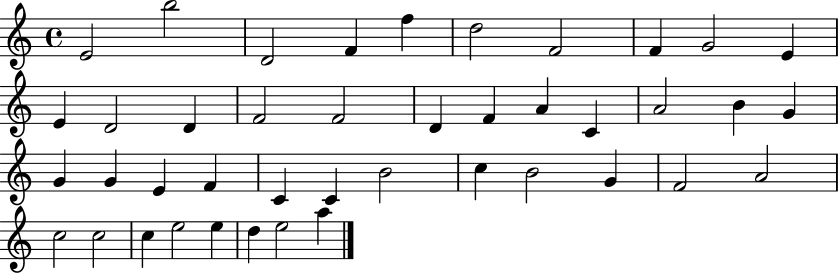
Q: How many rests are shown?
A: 0